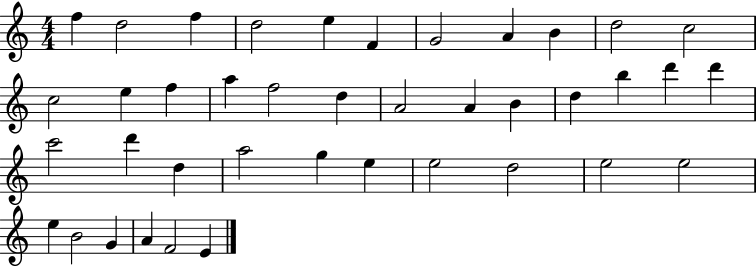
X:1
T:
M:4/4
L:1/8
K:C
f2 d4 f2 | d4 e2 F2 | G4 A2 B2 | d4 c4 |
c4 e2 f2 | a2 f4 d2 | A4 A2 B2 | d2 b2 d'2 d'2 |
c'4 d'2 d2 | a4 g2 e2 | e4 d4 | e4 e4 |
e2 B4 G2 | A2 F4 E2 |]